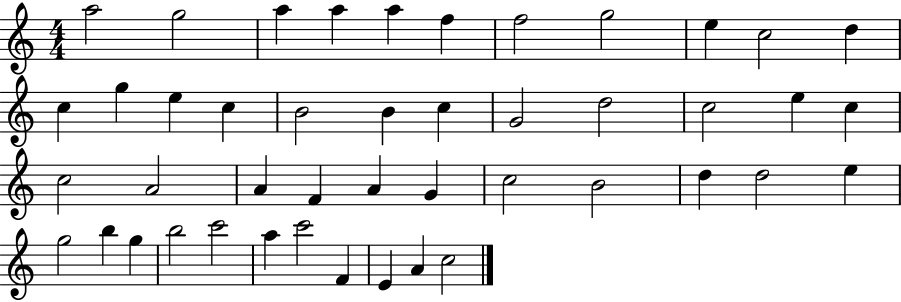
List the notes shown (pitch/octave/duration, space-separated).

A5/h G5/h A5/q A5/q A5/q F5/q F5/h G5/h E5/q C5/h D5/q C5/q G5/q E5/q C5/q B4/h B4/q C5/q G4/h D5/h C5/h E5/q C5/q C5/h A4/h A4/q F4/q A4/q G4/q C5/h B4/h D5/q D5/h E5/q G5/h B5/q G5/q B5/h C6/h A5/q C6/h F4/q E4/q A4/q C5/h